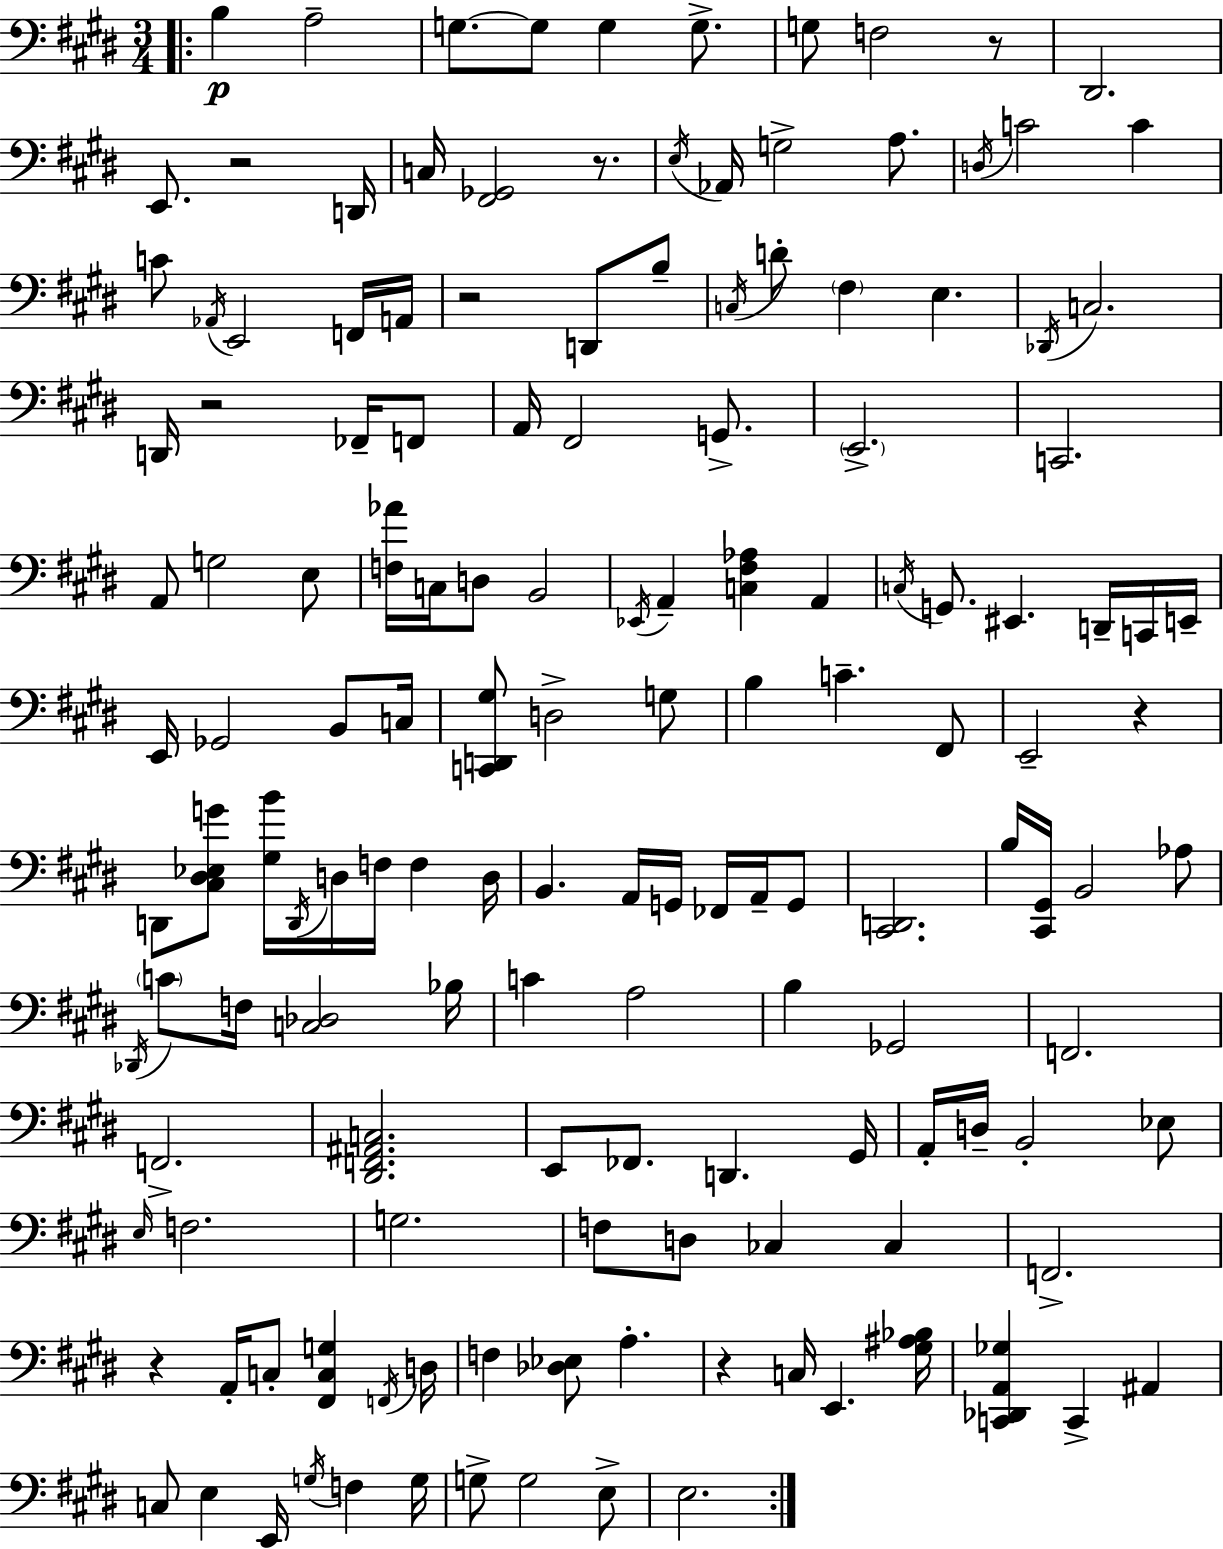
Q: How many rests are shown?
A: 8